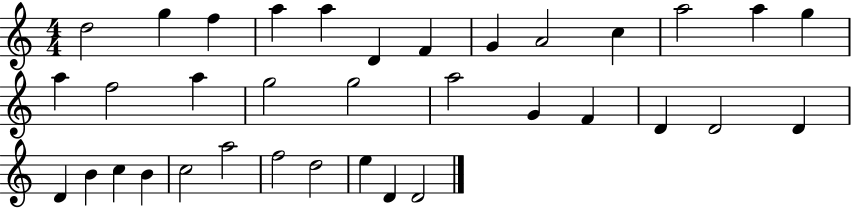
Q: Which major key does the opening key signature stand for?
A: C major